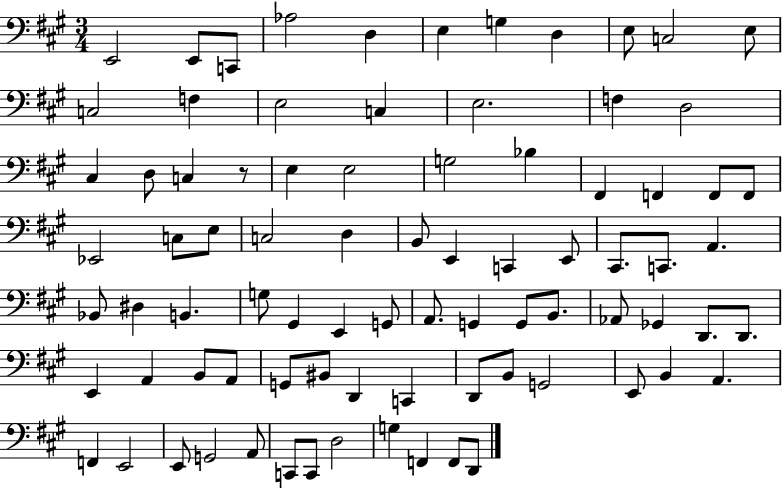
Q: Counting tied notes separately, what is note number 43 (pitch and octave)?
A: D#3